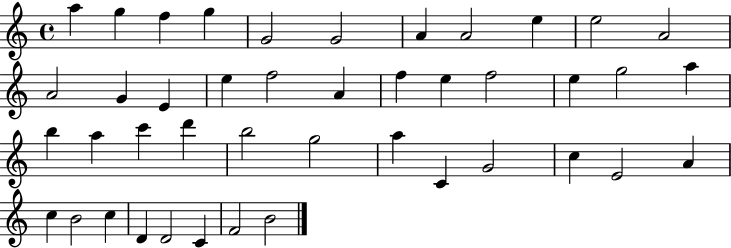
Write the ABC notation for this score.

X:1
T:
M:C
L:1/8
K:C
a2 g2 f2 g2 | G4 G4 | A2 A4 e2 | e4 A4 |
A4 G2 E2 | e2 f4 A2 | f2 e2 f4 | e2 g4 a2 |
b2 a2 c'2 d'2 | b4 g4 | a2 C2 G4 | c2 E4 A2 |
c2 B4 c2 | D2 D4 C2 | F4 B4 |]